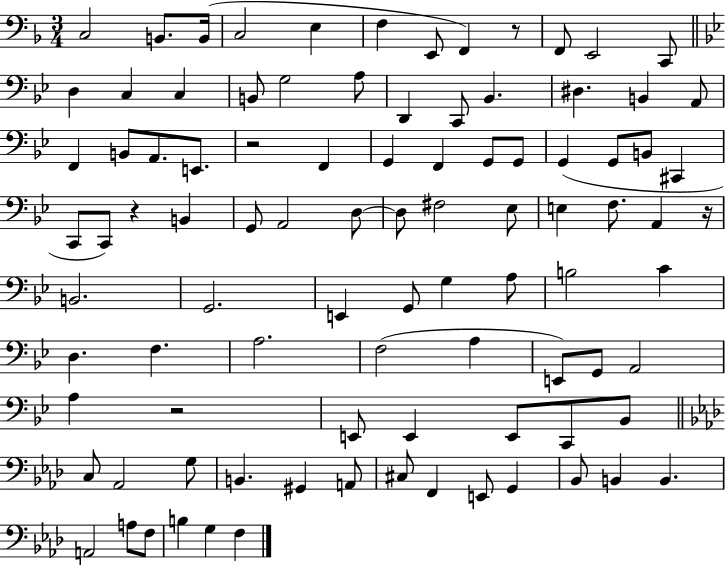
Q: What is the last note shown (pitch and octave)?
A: F3